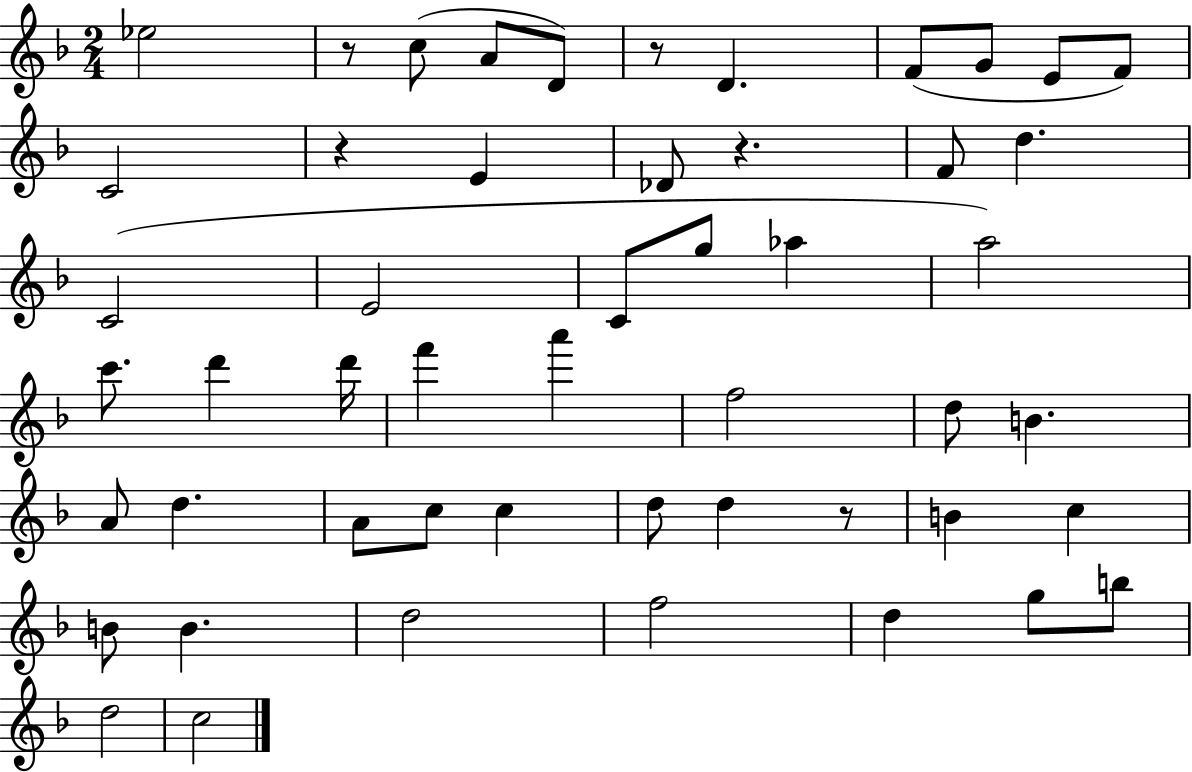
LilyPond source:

{
  \clef treble
  \numericTimeSignature
  \time 2/4
  \key f \major
  ees''2 | r8 c''8( a'8 d'8) | r8 d'4. | f'8( g'8 e'8 f'8) | \break c'2 | r4 e'4 | des'8 r4. | f'8 d''4. | \break c'2( | e'2 | c'8 g''8 aes''4 | a''2) | \break c'''8. d'''4 d'''16 | f'''4 a'''4 | f''2 | d''8 b'4. | \break a'8 d''4. | a'8 c''8 c''4 | d''8 d''4 r8 | b'4 c''4 | \break b'8 b'4. | d''2 | f''2 | d''4 g''8 b''8 | \break d''2 | c''2 | \bar "|."
}